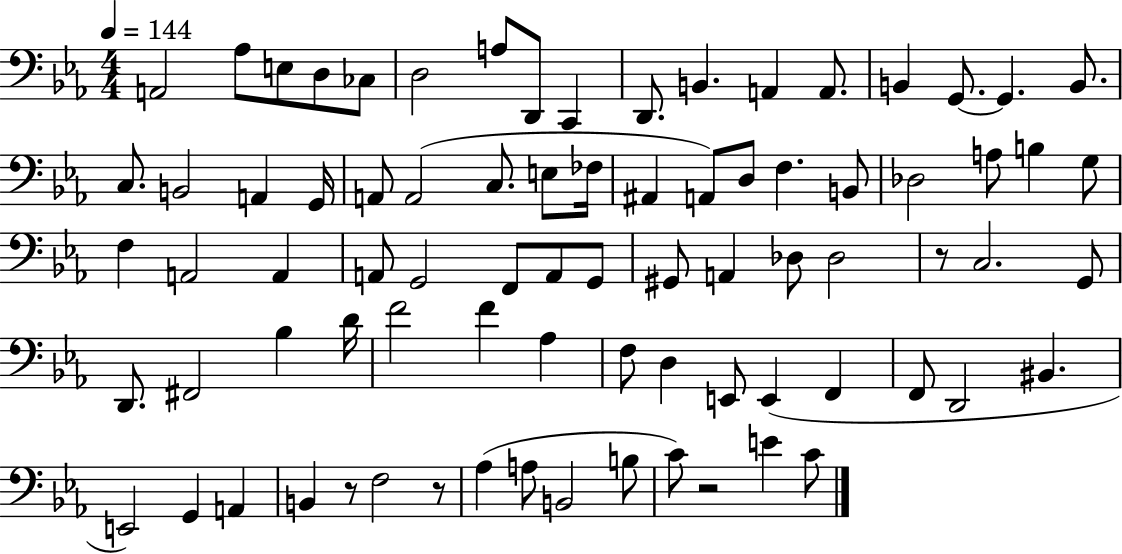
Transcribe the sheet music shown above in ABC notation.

X:1
T:
M:4/4
L:1/8
Q:1/4=144
K:Eb clef=bass
=A,,4 _A, =E, D, _C, | D,4 =A, D,, C,,2 | D,,3/2 =B,,3 =A,,2 =A,,3/2 | =B,,2 G,,3/2- G,,3 =B,,3/2 |
C,3/2 =B,,4 =A,,2 G,,/2 | =A,, (=A,,4 C,3/2 =E, _F,/2 | ^A,,2 =A,,) D, F,3 =B,, | _D,4 =A, =B,2 G, |
F,2 =A,,4 =A,,2 | =A,, G,,4 F,, =A,, G,, | ^G,, =A,,2 _D, _D,4 | z C,6 G,, |
D,,3/2 ^F,,4 B,2 D/2 | F4 F2 A,2 | F, D,2 =E,, (=E,,2 F,,2 | F,, D,,4 ^B,,3 |
=E,,4) G,,2 =A,,2 | =B,,2 z F,4 z | (A,2 =A, =B,,4 =B, | C) z4 =E2 C |]